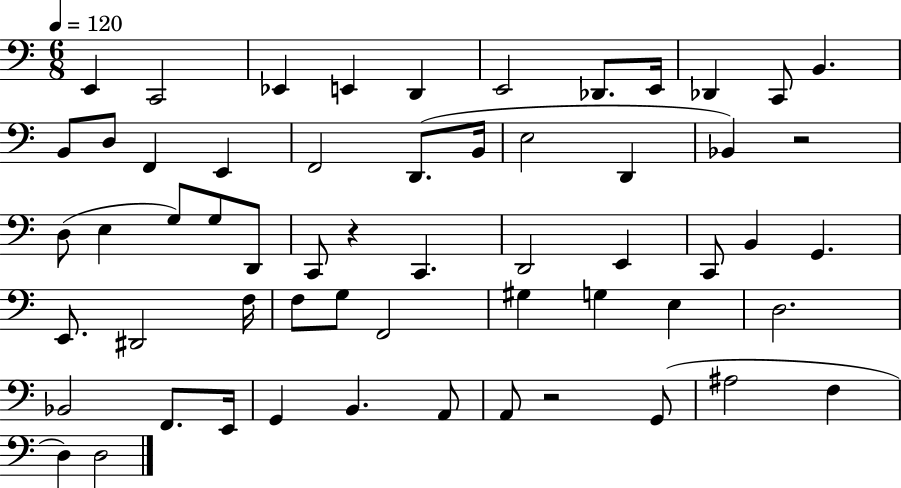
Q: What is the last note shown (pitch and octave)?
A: D3